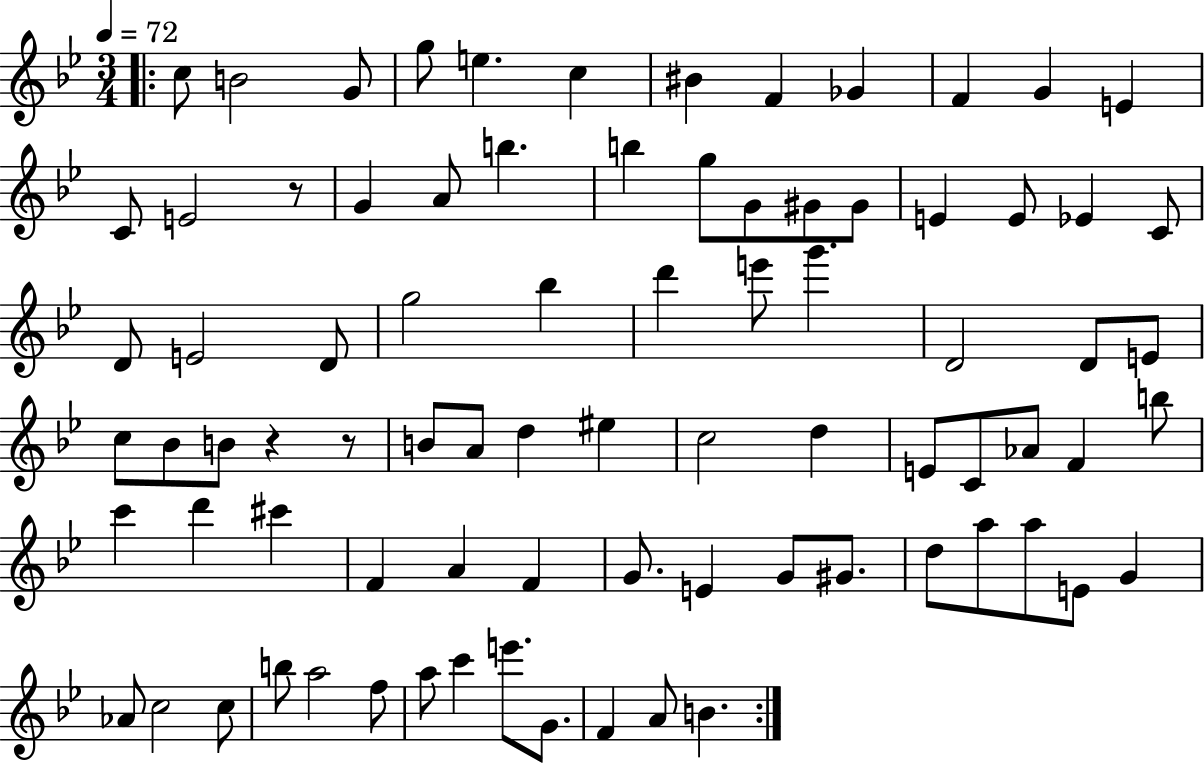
{
  \clef treble
  \numericTimeSignature
  \time 3/4
  \key bes \major
  \tempo 4 = 72
  \repeat volta 2 { \bar ".|:" c''8 b'2 g'8 | g''8 e''4. c''4 | bis'4 f'4 ges'4 | f'4 g'4 e'4 | \break c'8 e'2 r8 | g'4 a'8 b''4. | b''4 g''8 g'8 gis'8 gis'8 | e'4 e'8 ees'4 c'8 | \break d'8 e'2 d'8 | g''2 bes''4 | d'''4 e'''8 g'''4. | d'2 d'8 e'8 | \break c''8 bes'8 b'8 r4 r8 | b'8 a'8 d''4 eis''4 | c''2 d''4 | e'8 c'8 aes'8 f'4 b''8 | \break c'''4 d'''4 cis'''4 | f'4 a'4 f'4 | g'8. e'4 g'8 gis'8. | d''8 a''8 a''8 e'8 g'4 | \break aes'8 c''2 c''8 | b''8 a''2 f''8 | a''8 c'''4 e'''8. g'8. | f'4 a'8 b'4. | \break }
}